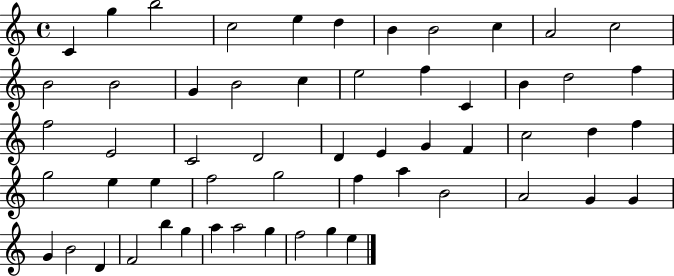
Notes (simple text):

C4/q G5/q B5/h C5/h E5/q D5/q B4/q B4/h C5/q A4/h C5/h B4/h B4/h G4/q B4/h C5/q E5/h F5/q C4/q B4/q D5/h F5/q F5/h E4/h C4/h D4/h D4/q E4/q G4/q F4/q C5/h D5/q F5/q G5/h E5/q E5/q F5/h G5/h F5/q A5/q B4/h A4/h G4/q G4/q G4/q B4/h D4/q F4/h B5/q G5/q A5/q A5/h G5/q F5/h G5/q E5/q